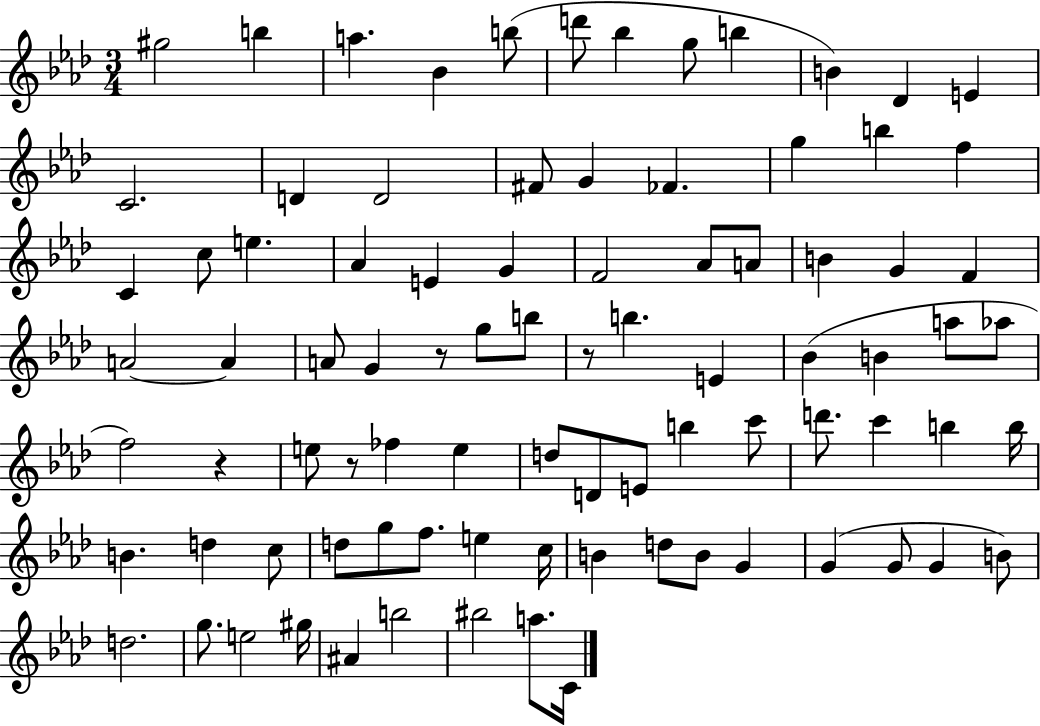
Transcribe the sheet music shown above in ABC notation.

X:1
T:
M:3/4
L:1/8
K:Ab
^g4 =b2 | =a3 B2 (=b | =d' b2 g =b2 | =B2) D2 =E2 |
C6 | =D2 =D4 | ^F G2 _F3 | g2 =b2 f2 |
C2 c =e3 | A2 =E2 G2 | F4 A =A | =B2 G2 F2 |
=A4- =A2 | =A G2 z g =b | z =b3 =E2 | (B2 =B2 =a _a |
f4) z2 | =e z _f2 =e2 | =d =D =E =b2 c' | =d'3/2 c'2 =b2 =b/2 |
=B3 =d2 c | =d g f3/2 =e2 c/2 | =B2 =d =B G2 | (G2 G G2 =B) |
=d6 | g3/2 =e4 ^g/2 | ^A2 =b4 | ^b4 =a3/2 C/2 |]